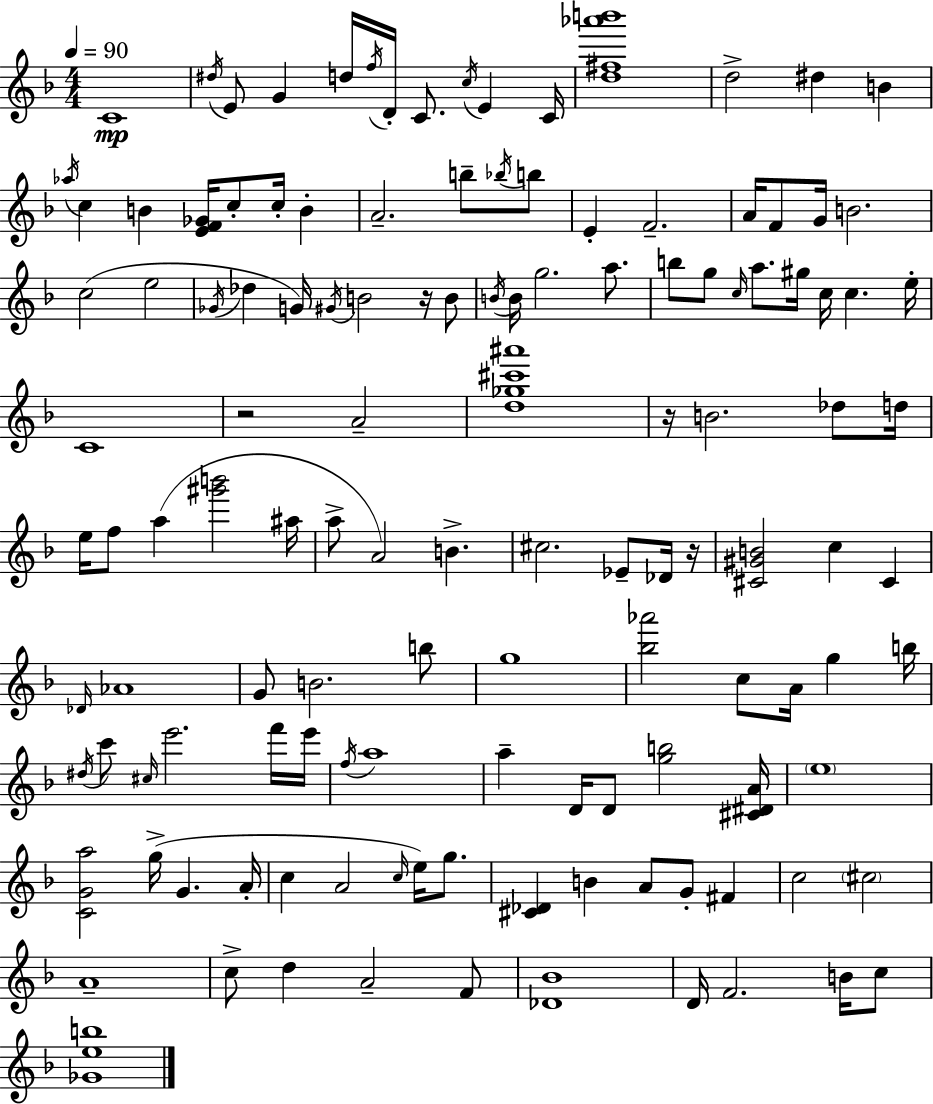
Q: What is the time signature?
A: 4/4